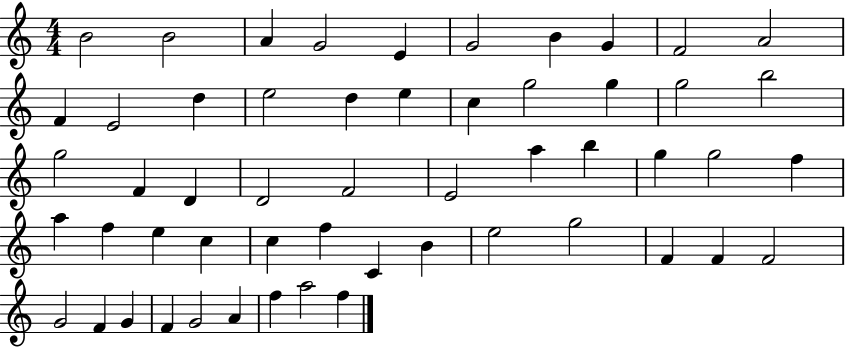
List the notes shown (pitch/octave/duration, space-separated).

B4/h B4/h A4/q G4/h E4/q G4/h B4/q G4/q F4/h A4/h F4/q E4/h D5/q E5/h D5/q E5/q C5/q G5/h G5/q G5/h B5/h G5/h F4/q D4/q D4/h F4/h E4/h A5/q B5/q G5/q G5/h F5/q A5/q F5/q E5/q C5/q C5/q F5/q C4/q B4/q E5/h G5/h F4/q F4/q F4/h G4/h F4/q G4/q F4/q G4/h A4/q F5/q A5/h F5/q